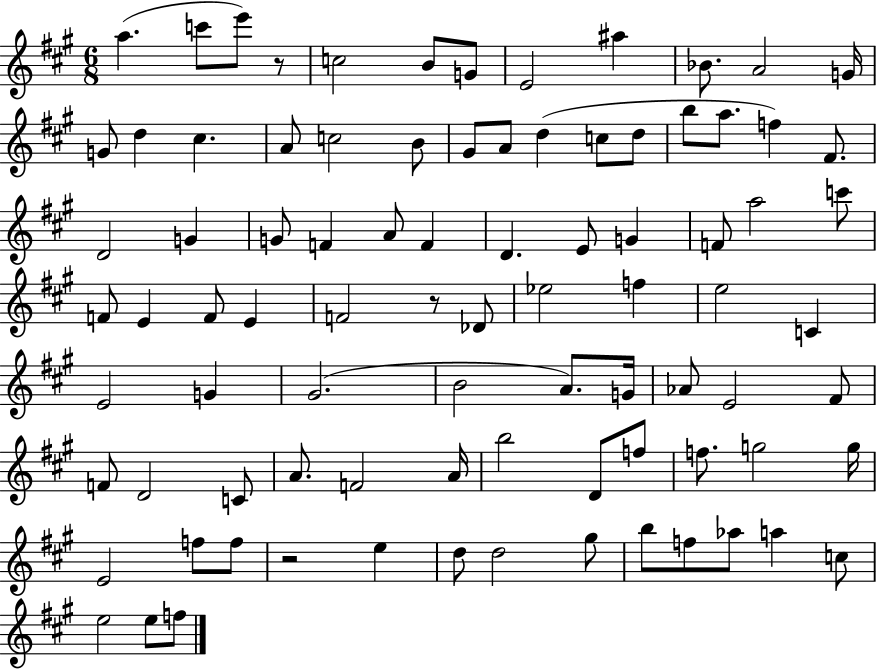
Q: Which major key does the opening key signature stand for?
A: A major